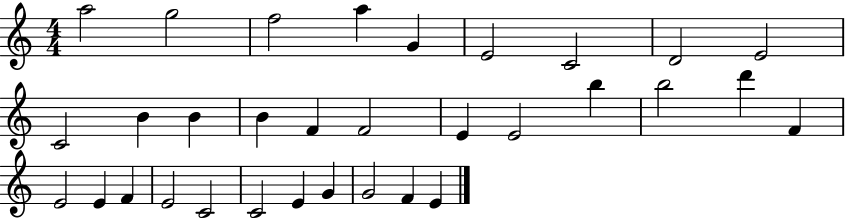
{
  \clef treble
  \numericTimeSignature
  \time 4/4
  \key c \major
  a''2 g''2 | f''2 a''4 g'4 | e'2 c'2 | d'2 e'2 | \break c'2 b'4 b'4 | b'4 f'4 f'2 | e'4 e'2 b''4 | b''2 d'''4 f'4 | \break e'2 e'4 f'4 | e'2 c'2 | c'2 e'4 g'4 | g'2 f'4 e'4 | \break \bar "|."
}